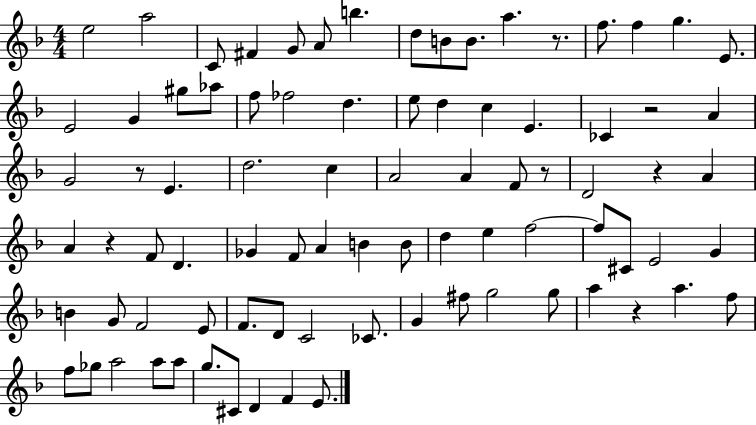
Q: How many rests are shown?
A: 7